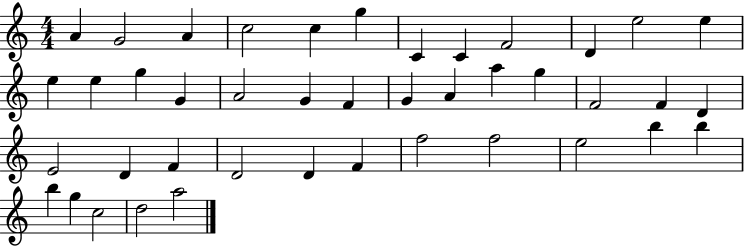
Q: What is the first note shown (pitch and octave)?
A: A4